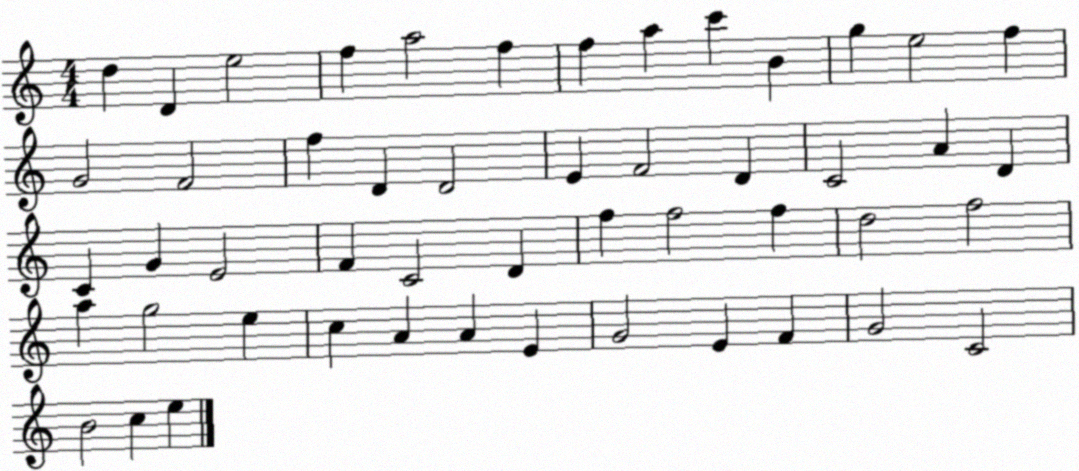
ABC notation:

X:1
T:
M:4/4
L:1/8
K:C
d2 D2 e4 | f2 a4 f2 | f2 a2 c'2 B2 | g2 e4 f2 |
G4 F4 | f2 D2 D4 | E2 F4 D2 | C4 A2 D2 |
C2 G2 E4 | F2 C4 D2 | f2 f4 f2 | d4 f4 |
a2 g4 e2 | c2 A2 A2 E2 | G4 E2 F2 | G4 C4 |
B4 c2 e2 |]